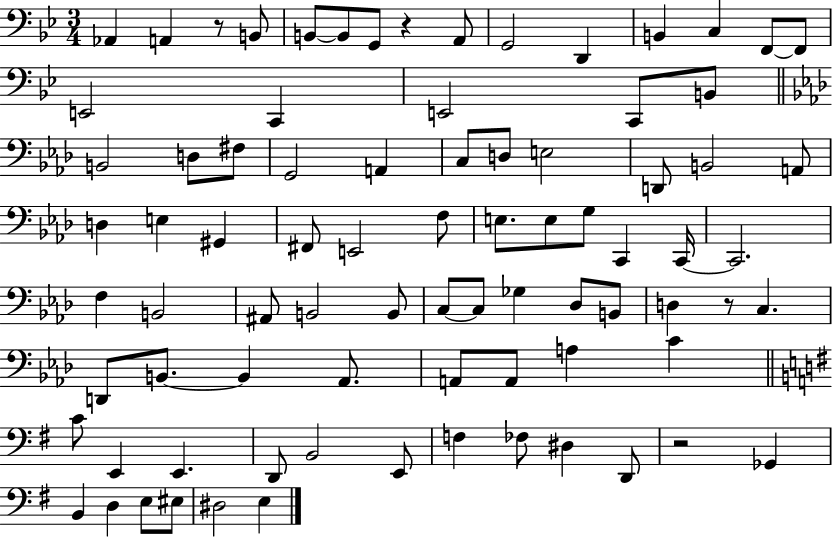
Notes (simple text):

Ab2/q A2/q R/e B2/e B2/e B2/e G2/e R/q A2/e G2/h D2/q B2/q C3/q F2/e F2/e E2/h C2/q E2/h C2/e B2/e B2/h D3/e F#3/e G2/h A2/q C3/e D3/e E3/h D2/e B2/h A2/e D3/q E3/q G#2/q F#2/e E2/h F3/e E3/e. E3/e G3/e C2/q C2/s C2/h. F3/q B2/h A#2/e B2/h B2/e C3/e C3/e Gb3/q Db3/e B2/e D3/q R/e C3/q. D2/e B2/e. B2/q Ab2/e. A2/e A2/e A3/q C4/q C4/e E2/q E2/q. D2/e B2/h E2/e F3/q Fb3/e D#3/q D2/e R/h Gb2/q B2/q D3/q E3/e E#3/e D#3/h E3/q